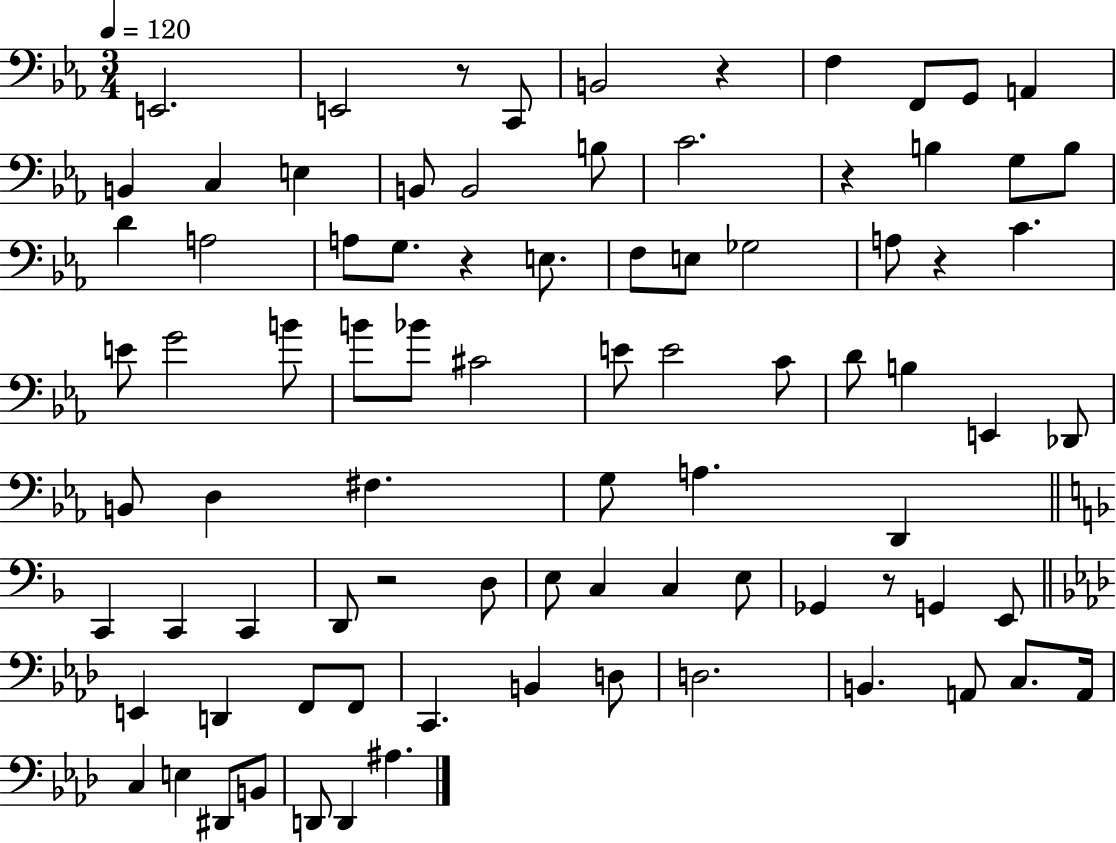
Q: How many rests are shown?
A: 7